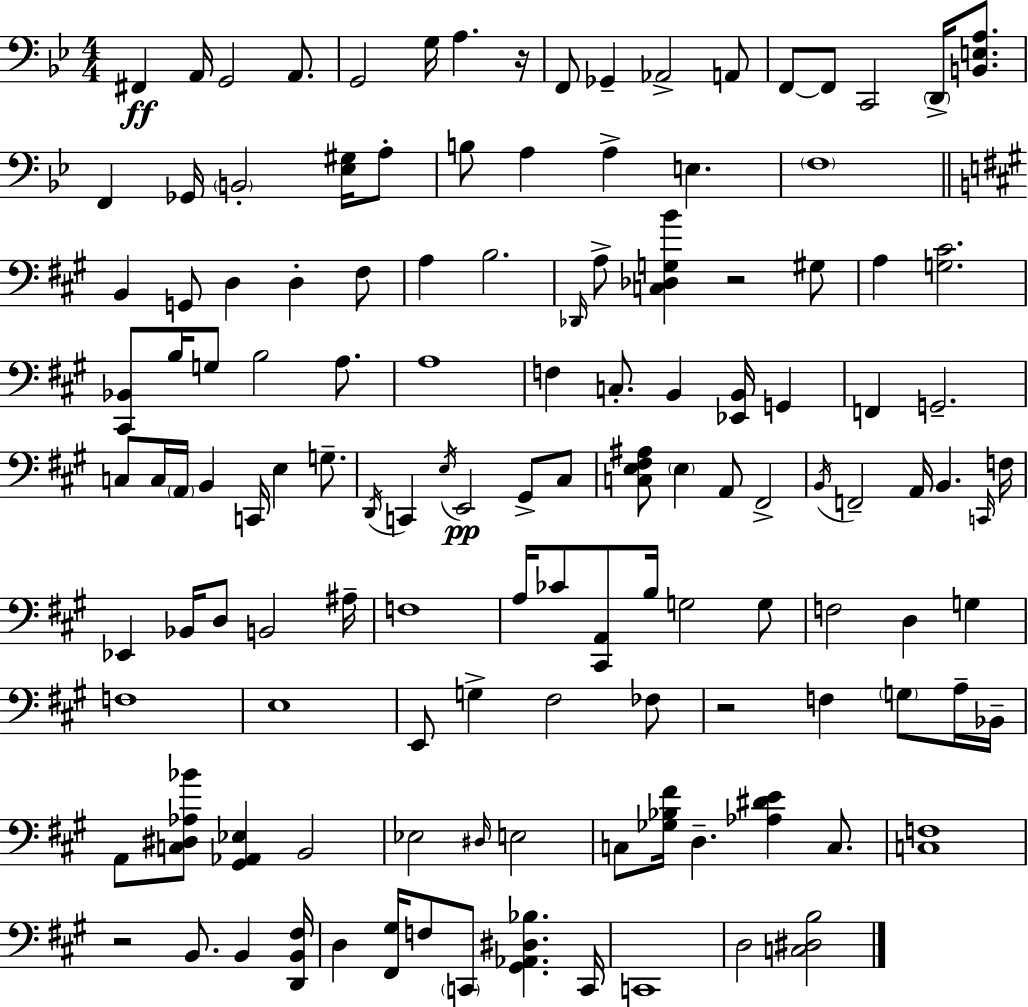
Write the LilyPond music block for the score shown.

{
  \clef bass
  \numericTimeSignature
  \time 4/4
  \key g \minor
  fis,4\ff a,16 g,2 a,8. | g,2 g16 a4. r16 | f,8 ges,4-- aes,2-> a,8 | f,8~ f,8 c,2 \parenthesize d,16-> <b, e a>8. | \break f,4 ges,16 \parenthesize b,2-. <ees gis>16 a8-. | b8 a4 a4-> e4. | \parenthesize f1 | \bar "||" \break \key a \major b,4 g,8 d4 d4-. fis8 | a4 b2. | \grace { des,16 } a8-> <c des g b'>4 r2 gis8 | a4 <g cis'>2. | \break <cis, bes,>8 b16 g8 b2 a8. | a1 | f4 c8.-. b,4 <ees, b,>16 g,4 | f,4 g,2.-- | \break c8 c16 \parenthesize a,16 b,4 c,16 e4 g8.-- | \acciaccatura { d,16 } c,4 \acciaccatura { e16 } e,2\pp gis,8-> cis8 | <c e fis ais>8 \parenthesize e4 a,8 fis,2-> | \acciaccatura { b,16 } f,2-- a,16 b,4. \grace { c,16 } f16 | \break ees,4 bes,16 d8 b,2 ais16-- | f1 | a16 ces'8 <cis, a,>8 b16 g2 g8 | f2 d4 g4 | \break f1 | e1 | e,8 g4-> fis2 fes8 | r2 f4 \parenthesize g8 a16-- bes,16-- | \break a,8 <c dis aes bes'>8 <gis, aes, ees>4 b,2 | ees2 \grace { dis16 } e2 | c8 <ges bes fis'>16 d4.-- <aes dis' e'>4 c8. | <c f>1 | \break r2 b,8. b,4 <d, b, fis>16 | d4 <fis, gis>16 f8 \parenthesize c,8 <gis, aes, dis bes>4. c,16 | c,1 | d2 <c dis b>2 | \break \bar "|."
}